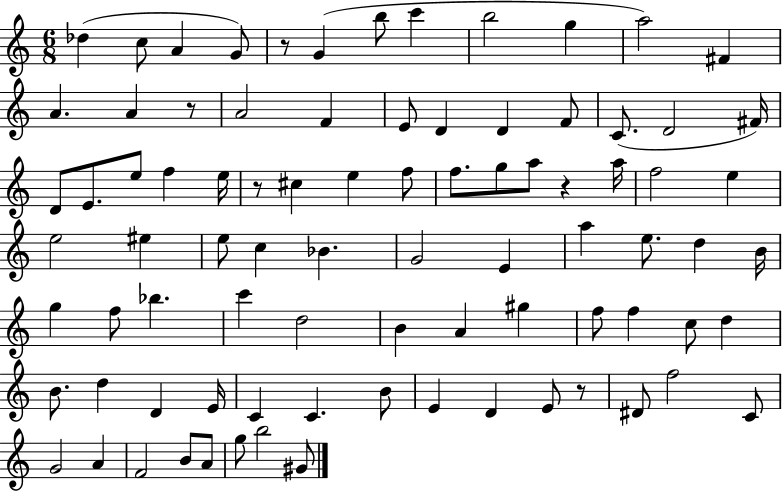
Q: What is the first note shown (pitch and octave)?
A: Db5